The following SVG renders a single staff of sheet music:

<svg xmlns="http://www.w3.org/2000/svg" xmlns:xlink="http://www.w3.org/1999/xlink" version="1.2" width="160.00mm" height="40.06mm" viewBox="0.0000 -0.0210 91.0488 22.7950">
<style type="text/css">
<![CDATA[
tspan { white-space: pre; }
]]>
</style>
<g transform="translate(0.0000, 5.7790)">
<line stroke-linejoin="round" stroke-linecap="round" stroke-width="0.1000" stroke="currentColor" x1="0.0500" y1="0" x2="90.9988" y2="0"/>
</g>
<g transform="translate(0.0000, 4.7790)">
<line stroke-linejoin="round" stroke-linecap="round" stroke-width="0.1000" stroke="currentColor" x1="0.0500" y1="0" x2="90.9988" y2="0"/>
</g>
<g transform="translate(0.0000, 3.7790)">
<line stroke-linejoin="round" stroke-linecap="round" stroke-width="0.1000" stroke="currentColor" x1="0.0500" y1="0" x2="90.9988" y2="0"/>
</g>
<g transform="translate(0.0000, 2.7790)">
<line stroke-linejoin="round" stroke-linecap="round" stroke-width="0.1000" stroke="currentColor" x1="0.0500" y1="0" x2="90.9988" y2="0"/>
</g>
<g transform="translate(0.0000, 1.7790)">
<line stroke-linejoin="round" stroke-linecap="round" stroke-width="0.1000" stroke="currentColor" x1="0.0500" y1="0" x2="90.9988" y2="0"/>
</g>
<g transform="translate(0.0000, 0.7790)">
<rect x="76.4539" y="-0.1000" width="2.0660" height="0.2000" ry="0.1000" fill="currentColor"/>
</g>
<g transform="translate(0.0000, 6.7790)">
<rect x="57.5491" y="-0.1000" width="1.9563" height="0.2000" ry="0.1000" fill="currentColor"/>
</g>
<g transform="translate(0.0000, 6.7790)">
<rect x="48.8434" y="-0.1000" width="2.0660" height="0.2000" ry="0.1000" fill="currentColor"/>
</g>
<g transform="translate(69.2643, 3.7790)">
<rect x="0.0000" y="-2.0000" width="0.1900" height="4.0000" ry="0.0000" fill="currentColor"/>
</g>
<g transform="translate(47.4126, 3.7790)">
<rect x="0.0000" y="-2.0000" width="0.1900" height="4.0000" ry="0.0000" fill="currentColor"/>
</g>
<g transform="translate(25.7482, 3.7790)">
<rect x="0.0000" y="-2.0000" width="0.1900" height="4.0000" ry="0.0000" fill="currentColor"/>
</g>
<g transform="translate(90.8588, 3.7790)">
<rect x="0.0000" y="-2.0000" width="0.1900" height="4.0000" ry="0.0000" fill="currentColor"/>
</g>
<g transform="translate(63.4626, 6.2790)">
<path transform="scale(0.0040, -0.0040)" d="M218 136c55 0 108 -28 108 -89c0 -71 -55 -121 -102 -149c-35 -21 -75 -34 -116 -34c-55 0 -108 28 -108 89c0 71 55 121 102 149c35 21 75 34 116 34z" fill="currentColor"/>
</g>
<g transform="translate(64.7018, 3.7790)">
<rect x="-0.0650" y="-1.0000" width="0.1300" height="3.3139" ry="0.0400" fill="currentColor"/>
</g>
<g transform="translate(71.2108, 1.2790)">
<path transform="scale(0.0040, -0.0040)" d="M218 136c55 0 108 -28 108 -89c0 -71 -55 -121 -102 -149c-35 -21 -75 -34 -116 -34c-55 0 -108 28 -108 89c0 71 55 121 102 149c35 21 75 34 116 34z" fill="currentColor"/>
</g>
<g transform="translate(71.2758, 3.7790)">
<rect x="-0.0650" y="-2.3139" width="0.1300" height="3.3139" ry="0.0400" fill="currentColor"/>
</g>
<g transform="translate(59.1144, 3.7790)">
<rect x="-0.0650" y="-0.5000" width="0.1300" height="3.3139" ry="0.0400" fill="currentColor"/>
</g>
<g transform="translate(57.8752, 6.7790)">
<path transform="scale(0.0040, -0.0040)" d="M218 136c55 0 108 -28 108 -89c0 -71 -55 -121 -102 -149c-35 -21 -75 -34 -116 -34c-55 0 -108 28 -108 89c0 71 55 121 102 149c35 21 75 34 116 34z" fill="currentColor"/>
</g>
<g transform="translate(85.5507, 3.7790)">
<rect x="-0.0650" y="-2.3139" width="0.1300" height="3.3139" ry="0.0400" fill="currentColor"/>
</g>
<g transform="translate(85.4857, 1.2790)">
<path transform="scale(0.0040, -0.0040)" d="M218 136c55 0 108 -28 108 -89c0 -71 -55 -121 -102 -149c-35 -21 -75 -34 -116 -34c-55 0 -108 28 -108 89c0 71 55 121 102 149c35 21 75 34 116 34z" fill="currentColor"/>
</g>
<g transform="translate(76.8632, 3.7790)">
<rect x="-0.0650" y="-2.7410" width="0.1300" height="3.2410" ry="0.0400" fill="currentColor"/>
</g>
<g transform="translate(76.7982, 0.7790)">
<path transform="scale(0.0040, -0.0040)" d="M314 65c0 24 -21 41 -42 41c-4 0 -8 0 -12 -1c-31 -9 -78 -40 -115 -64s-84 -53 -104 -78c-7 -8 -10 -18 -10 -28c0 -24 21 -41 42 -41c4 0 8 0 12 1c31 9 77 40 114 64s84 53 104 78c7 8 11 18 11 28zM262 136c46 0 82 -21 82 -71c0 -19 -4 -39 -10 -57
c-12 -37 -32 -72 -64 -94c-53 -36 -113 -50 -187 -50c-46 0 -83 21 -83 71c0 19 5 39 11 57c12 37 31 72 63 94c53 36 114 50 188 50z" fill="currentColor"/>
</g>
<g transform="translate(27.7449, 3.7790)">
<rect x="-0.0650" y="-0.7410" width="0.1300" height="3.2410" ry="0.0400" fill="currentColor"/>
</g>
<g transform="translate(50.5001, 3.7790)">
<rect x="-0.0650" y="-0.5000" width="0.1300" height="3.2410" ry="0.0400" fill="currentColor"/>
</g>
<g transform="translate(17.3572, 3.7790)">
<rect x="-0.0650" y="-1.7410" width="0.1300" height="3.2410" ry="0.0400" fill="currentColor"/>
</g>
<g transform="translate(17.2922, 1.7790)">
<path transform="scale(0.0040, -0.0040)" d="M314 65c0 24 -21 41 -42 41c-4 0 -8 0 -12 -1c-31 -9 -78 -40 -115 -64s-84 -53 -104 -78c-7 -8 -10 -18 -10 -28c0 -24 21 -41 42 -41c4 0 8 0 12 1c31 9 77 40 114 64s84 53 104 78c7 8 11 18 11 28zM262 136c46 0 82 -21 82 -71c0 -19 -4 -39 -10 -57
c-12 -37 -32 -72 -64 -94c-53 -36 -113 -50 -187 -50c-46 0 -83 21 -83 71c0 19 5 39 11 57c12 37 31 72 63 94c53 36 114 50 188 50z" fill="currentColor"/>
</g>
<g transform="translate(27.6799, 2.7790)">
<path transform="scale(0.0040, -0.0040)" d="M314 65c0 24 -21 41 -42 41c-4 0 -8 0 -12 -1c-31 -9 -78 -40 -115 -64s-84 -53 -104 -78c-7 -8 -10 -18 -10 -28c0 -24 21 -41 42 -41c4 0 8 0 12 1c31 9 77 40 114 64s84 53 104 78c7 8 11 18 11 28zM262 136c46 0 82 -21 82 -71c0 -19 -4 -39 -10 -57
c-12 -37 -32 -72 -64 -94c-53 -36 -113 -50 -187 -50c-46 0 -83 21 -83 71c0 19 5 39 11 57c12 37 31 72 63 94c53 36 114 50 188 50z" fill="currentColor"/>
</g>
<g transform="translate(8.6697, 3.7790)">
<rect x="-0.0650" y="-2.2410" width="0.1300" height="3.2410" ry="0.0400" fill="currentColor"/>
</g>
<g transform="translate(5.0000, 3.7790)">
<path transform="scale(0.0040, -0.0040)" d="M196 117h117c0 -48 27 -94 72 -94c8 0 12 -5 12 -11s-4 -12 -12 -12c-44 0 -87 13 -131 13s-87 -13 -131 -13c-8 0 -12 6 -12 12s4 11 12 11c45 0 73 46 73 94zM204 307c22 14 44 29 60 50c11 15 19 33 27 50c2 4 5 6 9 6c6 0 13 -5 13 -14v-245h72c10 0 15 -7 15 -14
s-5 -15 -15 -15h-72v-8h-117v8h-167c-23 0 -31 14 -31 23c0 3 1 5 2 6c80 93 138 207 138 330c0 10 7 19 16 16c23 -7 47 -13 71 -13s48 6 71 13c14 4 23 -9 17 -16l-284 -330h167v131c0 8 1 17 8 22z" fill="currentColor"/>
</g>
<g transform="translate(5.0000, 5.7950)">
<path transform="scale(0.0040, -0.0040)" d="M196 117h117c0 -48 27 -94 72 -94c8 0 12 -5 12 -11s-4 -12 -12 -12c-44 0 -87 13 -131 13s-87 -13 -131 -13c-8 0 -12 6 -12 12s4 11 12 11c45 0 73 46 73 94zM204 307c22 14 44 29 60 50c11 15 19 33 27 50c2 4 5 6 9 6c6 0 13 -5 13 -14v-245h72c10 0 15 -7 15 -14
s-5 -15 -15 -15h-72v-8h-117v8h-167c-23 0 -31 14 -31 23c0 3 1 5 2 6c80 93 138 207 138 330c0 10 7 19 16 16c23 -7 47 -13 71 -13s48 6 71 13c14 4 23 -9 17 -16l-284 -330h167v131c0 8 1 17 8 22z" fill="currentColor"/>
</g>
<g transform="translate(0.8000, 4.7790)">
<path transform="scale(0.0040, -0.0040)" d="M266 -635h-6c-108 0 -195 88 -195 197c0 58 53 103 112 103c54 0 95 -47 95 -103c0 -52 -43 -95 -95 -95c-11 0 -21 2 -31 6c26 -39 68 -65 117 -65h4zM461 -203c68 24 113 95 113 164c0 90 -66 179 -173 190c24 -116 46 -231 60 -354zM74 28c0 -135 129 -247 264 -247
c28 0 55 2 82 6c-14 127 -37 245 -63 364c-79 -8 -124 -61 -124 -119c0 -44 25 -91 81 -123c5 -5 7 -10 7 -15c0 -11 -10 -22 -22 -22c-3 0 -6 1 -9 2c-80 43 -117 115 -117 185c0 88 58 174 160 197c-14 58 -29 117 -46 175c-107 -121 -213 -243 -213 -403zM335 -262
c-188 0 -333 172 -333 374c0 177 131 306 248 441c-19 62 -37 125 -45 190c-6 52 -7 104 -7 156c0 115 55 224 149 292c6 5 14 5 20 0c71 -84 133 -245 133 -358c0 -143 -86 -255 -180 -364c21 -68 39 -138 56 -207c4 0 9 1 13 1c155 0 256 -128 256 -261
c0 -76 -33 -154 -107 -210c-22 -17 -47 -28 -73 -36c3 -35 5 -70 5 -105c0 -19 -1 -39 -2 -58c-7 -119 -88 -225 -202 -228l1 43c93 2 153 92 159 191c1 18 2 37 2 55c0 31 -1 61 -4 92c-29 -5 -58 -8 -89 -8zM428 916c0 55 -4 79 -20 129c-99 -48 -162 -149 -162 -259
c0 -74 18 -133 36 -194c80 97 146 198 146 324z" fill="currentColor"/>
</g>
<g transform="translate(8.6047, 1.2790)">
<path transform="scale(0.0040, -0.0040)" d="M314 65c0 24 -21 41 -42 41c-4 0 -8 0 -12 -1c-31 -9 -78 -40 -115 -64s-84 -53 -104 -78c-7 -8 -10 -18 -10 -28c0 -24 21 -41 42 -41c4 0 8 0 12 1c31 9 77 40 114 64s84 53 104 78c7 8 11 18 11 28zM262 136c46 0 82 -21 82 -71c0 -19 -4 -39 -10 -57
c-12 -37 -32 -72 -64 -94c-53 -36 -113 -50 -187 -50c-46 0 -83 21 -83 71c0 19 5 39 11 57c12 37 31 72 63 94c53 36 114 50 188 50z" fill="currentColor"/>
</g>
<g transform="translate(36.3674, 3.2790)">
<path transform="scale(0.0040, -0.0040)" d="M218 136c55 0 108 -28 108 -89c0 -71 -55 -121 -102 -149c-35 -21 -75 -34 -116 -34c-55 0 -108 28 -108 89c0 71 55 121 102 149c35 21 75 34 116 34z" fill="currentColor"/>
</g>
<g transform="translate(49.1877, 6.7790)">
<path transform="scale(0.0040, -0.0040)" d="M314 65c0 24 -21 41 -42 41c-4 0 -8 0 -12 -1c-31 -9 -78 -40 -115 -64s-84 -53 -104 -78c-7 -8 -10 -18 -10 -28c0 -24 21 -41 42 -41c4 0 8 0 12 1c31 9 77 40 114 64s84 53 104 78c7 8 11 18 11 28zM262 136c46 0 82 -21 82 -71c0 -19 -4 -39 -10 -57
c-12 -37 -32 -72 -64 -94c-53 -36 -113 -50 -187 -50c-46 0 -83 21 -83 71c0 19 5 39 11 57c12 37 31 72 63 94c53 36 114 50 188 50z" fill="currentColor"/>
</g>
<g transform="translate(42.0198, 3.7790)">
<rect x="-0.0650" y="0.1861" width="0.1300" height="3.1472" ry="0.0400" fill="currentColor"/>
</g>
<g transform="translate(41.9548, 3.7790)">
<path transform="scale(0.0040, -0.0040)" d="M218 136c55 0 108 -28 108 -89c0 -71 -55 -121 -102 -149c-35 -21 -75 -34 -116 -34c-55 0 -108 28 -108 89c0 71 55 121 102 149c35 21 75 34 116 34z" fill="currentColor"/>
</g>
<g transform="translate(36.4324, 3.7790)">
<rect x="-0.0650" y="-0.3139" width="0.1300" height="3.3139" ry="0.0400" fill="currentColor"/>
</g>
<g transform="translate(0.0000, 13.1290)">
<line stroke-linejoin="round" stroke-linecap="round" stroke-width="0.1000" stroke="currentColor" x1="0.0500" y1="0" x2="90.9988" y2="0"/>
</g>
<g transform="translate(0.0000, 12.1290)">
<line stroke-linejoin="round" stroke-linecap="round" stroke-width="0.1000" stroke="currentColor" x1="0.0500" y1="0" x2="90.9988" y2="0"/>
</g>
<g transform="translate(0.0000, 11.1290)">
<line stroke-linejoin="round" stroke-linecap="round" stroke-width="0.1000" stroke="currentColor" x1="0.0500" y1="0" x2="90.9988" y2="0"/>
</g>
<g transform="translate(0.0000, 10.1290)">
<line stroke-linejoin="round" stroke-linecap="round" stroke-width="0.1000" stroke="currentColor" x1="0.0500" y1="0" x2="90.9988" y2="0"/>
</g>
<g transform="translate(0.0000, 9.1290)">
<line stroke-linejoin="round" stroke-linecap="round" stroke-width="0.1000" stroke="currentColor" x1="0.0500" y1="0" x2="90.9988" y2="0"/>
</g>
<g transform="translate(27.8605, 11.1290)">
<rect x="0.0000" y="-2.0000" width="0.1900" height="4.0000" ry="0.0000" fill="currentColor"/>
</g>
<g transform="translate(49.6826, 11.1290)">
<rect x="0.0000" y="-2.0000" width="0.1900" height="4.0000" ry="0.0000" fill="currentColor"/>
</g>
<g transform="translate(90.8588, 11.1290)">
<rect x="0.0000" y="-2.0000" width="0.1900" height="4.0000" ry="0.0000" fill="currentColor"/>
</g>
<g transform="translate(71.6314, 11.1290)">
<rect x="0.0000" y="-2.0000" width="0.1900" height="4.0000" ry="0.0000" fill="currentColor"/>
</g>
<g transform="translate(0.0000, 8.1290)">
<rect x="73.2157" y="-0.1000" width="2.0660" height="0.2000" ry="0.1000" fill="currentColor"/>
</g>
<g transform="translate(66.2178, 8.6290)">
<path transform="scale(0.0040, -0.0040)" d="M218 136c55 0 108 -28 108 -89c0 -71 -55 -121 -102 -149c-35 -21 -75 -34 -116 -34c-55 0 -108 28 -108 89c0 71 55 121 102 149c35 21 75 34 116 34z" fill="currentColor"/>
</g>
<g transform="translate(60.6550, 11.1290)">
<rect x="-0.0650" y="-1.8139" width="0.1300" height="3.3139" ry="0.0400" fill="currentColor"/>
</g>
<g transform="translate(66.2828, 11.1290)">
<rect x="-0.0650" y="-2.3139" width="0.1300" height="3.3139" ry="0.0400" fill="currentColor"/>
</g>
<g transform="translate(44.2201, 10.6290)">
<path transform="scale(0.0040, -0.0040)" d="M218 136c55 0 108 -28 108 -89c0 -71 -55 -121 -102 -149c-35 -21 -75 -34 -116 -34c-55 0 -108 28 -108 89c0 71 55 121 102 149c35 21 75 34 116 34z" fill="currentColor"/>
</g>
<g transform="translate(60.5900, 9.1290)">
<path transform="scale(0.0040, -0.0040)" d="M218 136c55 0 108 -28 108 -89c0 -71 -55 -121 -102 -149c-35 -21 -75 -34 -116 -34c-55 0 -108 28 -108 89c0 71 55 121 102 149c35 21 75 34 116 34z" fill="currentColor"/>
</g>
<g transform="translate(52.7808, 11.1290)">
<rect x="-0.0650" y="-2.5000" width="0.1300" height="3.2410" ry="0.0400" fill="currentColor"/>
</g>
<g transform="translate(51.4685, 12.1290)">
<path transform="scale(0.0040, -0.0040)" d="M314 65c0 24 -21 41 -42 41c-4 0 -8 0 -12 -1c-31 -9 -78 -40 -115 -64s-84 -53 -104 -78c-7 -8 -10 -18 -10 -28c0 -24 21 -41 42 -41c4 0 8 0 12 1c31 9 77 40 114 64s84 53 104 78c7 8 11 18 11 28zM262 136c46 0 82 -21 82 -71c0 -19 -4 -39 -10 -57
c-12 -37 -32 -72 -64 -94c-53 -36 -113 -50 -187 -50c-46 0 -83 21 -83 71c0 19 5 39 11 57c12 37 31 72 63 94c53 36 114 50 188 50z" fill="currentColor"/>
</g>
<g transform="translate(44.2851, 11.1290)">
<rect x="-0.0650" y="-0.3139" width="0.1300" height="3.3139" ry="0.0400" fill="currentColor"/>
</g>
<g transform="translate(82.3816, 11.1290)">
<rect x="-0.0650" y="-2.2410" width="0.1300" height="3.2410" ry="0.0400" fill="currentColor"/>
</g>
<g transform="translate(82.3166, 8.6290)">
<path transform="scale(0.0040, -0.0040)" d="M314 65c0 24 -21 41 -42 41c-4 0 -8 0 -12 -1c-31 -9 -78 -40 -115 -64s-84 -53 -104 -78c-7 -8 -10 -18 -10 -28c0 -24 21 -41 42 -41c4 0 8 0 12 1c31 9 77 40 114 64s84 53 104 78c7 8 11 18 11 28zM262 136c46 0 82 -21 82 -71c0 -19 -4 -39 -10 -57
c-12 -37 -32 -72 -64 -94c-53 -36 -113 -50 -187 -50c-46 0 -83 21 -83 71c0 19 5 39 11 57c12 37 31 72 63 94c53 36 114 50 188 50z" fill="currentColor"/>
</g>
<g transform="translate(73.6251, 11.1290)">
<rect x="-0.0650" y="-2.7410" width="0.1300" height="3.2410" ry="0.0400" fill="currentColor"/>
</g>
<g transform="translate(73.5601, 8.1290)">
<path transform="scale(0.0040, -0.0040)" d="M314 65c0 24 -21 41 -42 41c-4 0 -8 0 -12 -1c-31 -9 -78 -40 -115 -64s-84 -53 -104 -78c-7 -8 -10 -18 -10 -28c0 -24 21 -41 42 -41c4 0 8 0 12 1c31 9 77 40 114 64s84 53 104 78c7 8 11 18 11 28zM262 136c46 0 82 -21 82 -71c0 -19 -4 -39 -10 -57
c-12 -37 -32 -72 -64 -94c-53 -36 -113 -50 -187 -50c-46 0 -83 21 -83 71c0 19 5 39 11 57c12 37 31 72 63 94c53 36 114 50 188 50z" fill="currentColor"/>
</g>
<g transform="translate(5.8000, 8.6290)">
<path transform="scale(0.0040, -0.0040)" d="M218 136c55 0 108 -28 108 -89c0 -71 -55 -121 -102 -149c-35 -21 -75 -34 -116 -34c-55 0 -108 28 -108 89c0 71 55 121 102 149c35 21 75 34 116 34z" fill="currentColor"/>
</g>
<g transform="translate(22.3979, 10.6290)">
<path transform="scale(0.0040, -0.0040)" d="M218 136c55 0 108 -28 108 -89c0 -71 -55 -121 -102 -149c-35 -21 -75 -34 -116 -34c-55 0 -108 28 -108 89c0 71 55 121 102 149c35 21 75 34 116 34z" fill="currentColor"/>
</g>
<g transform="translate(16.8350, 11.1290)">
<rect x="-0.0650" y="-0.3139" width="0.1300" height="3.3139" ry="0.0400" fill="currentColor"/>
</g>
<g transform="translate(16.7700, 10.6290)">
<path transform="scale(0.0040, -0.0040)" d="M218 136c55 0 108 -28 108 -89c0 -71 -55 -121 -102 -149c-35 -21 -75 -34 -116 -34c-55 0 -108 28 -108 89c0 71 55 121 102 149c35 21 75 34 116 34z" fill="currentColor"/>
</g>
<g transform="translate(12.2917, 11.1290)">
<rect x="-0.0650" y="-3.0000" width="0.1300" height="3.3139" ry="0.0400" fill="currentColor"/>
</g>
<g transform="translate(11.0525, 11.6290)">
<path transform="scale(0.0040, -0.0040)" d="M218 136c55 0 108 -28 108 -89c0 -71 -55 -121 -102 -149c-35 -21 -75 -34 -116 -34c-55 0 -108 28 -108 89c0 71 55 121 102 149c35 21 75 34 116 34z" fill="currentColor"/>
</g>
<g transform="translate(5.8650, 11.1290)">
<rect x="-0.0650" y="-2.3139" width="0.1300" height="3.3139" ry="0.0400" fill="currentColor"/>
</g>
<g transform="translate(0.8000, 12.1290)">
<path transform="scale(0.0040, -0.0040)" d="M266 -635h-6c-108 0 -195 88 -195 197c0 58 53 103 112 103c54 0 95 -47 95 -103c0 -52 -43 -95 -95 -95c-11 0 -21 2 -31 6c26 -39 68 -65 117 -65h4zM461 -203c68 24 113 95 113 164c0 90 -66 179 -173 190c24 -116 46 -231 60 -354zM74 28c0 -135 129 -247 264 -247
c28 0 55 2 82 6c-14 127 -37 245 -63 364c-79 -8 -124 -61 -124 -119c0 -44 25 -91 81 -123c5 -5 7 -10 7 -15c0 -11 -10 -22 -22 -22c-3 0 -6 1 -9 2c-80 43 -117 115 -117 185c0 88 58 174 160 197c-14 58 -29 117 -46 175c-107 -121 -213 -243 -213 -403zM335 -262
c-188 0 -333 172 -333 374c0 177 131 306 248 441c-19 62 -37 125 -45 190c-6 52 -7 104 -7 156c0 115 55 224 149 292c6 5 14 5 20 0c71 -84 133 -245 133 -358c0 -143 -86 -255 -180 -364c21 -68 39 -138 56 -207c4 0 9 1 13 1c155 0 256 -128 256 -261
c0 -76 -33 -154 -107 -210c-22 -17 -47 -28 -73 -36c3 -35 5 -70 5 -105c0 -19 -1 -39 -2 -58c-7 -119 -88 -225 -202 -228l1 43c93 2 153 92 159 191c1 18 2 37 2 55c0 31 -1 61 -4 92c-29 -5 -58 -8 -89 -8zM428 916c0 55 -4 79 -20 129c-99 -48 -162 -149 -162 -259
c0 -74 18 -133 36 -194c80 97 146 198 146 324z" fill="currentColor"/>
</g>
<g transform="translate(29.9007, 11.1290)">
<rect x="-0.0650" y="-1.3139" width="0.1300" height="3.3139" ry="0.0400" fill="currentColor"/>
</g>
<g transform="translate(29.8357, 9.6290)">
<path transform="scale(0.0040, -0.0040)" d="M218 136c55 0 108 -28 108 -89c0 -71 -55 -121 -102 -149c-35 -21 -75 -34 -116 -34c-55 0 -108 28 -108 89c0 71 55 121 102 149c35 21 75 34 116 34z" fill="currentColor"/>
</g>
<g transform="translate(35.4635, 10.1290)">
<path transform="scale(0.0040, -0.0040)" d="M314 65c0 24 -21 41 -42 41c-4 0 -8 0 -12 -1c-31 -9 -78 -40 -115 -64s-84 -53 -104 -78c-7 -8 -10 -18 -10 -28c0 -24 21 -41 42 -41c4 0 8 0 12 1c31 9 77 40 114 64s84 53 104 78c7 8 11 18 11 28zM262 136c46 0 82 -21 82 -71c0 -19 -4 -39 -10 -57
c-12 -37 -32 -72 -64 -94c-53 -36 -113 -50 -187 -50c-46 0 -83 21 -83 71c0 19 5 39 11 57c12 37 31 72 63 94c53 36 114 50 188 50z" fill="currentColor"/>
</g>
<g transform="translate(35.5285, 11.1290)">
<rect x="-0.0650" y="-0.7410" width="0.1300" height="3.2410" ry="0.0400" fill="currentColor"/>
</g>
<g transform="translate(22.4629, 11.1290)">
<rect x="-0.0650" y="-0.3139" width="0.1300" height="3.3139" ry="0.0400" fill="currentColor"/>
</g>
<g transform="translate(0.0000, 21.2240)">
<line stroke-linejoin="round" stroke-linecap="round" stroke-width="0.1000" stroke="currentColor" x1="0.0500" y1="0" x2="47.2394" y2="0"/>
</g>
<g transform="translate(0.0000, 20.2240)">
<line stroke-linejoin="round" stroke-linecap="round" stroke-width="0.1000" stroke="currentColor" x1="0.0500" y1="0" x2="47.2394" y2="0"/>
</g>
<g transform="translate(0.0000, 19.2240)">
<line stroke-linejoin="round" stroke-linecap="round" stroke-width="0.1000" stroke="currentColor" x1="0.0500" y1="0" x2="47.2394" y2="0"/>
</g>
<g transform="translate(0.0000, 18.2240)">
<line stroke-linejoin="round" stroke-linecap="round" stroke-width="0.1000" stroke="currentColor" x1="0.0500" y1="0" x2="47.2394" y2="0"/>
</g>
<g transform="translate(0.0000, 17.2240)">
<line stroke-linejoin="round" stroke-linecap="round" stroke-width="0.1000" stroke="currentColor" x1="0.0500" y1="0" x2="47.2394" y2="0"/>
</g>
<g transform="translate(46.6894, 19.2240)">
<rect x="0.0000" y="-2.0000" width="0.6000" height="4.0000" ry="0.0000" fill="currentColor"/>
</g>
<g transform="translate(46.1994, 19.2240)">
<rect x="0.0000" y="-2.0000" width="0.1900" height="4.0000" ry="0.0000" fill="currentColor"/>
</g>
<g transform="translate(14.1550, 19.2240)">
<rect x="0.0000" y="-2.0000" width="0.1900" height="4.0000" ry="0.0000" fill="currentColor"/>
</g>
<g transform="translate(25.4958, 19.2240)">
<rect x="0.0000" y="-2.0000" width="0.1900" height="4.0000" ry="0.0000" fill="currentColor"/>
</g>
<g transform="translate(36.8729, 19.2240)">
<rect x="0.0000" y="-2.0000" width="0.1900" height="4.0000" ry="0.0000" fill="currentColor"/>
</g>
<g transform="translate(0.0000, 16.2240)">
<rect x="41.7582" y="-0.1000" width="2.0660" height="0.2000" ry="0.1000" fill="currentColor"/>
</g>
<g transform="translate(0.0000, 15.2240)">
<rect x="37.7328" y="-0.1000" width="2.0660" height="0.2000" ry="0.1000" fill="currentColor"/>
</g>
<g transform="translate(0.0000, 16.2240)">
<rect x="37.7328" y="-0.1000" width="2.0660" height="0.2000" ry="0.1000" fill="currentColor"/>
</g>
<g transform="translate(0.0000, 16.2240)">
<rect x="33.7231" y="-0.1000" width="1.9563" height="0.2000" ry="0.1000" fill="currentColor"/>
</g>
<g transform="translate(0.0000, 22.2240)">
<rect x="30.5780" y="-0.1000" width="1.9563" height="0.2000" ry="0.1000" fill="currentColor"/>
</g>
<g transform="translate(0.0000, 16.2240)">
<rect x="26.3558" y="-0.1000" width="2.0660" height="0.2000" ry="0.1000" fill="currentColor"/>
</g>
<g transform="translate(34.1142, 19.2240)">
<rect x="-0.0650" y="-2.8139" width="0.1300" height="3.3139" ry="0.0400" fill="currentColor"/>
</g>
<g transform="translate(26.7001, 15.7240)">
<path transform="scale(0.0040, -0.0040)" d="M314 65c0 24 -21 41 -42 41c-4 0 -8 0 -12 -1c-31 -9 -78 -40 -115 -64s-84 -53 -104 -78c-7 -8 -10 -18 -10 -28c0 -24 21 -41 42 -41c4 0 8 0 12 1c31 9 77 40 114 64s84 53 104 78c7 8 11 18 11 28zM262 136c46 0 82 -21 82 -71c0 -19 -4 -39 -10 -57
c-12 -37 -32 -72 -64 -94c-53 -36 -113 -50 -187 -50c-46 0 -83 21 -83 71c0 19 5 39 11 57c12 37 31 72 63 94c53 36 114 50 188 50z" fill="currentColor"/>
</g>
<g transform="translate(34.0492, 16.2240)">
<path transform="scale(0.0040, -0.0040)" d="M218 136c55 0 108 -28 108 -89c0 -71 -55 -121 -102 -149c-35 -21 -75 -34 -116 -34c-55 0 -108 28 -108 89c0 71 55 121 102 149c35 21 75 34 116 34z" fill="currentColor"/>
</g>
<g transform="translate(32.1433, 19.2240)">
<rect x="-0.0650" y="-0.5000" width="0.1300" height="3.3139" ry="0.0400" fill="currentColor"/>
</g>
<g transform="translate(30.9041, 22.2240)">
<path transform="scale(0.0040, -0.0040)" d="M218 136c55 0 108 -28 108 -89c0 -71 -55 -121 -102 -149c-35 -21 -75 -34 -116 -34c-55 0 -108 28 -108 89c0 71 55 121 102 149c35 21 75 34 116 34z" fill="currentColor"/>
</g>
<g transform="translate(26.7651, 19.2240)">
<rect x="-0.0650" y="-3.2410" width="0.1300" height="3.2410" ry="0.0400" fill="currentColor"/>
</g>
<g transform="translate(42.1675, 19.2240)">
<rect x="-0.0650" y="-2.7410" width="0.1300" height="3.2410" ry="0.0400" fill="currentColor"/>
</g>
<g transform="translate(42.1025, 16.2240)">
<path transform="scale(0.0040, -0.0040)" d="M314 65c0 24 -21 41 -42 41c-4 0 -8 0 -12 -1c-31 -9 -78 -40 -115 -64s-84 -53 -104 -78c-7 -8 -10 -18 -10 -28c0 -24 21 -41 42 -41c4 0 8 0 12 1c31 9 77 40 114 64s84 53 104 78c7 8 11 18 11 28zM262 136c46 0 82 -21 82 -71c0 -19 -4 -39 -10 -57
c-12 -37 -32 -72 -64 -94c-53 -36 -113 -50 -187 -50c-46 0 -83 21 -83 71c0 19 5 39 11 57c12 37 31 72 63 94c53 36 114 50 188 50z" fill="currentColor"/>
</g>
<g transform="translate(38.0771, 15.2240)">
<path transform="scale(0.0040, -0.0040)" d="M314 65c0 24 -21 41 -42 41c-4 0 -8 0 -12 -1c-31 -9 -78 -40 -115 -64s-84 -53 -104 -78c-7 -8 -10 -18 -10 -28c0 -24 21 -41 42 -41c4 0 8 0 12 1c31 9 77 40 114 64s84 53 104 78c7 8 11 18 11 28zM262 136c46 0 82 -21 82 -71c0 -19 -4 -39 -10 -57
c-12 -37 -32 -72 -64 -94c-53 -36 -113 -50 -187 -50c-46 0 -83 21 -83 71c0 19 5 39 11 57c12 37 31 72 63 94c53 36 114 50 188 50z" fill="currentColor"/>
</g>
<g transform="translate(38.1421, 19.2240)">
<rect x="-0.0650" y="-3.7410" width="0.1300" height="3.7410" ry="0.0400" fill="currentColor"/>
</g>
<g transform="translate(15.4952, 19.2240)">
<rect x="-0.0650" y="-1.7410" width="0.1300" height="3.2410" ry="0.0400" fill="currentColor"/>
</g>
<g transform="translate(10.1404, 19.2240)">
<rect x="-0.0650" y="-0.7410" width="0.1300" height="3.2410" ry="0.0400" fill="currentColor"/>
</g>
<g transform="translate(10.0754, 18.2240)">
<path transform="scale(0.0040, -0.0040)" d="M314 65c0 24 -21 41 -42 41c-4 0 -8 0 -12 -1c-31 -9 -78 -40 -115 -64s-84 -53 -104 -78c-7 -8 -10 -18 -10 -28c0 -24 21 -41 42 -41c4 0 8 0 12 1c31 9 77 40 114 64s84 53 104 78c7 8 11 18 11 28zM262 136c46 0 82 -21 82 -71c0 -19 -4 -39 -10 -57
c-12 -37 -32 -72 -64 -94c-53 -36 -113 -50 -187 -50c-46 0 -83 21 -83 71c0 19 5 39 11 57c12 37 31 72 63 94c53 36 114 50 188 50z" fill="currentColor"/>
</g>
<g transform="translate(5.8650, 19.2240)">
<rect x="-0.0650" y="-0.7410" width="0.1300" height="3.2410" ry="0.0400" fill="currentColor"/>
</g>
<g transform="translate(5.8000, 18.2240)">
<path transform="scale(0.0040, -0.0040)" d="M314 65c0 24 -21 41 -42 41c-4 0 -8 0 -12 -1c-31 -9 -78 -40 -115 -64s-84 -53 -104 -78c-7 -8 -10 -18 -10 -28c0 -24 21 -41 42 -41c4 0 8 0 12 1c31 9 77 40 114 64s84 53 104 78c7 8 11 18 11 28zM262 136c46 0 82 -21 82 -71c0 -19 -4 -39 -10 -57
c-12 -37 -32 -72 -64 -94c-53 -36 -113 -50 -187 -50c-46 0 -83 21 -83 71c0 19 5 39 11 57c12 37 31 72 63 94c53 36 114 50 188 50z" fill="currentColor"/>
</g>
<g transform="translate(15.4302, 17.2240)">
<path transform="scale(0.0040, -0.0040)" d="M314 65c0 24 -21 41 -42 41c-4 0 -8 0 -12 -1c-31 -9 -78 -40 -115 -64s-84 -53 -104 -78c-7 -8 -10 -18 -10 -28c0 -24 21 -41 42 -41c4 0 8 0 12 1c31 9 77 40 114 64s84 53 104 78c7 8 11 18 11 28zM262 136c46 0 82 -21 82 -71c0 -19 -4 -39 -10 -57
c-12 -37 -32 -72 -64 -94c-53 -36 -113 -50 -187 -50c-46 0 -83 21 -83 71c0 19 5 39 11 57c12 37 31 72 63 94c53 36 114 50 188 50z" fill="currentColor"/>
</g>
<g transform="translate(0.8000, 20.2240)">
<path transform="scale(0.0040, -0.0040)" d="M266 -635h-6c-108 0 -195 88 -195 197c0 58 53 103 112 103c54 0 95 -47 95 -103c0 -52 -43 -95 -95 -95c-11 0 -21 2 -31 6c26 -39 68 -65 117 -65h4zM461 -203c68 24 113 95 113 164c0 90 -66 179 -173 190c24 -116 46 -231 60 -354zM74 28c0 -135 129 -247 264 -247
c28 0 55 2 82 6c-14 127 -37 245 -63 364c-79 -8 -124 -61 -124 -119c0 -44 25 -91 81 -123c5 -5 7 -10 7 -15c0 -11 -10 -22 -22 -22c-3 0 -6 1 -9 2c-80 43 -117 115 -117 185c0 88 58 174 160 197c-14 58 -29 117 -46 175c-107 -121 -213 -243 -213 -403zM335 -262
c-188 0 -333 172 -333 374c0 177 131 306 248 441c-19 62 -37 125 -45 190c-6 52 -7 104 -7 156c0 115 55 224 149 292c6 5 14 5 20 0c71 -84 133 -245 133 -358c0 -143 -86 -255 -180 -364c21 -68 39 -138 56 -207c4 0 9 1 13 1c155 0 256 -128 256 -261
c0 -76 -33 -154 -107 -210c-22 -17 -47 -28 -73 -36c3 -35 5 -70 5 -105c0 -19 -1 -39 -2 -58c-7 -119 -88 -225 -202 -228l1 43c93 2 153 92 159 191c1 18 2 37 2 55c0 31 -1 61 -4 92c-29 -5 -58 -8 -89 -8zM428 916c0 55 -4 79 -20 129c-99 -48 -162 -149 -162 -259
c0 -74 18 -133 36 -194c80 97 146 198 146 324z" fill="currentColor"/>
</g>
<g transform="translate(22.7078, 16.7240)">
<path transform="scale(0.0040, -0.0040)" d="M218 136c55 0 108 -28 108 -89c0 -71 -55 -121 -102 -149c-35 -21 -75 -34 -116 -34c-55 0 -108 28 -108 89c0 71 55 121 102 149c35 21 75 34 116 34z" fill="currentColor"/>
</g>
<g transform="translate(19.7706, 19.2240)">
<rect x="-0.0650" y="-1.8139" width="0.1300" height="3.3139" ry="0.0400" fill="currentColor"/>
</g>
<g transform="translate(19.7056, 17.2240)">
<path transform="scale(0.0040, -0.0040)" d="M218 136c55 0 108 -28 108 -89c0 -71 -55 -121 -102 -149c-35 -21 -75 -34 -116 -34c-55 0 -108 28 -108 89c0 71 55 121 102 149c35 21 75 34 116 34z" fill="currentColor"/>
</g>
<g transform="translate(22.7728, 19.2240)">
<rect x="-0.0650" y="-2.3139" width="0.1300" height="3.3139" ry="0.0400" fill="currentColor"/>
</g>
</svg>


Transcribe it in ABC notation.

X:1
T:
M:4/4
L:1/8
K:C
g4 f4 | d4 c2 B2 | C4 C2 D2 | g2 a4 g2 |
g2 A2 c2 c2 | e2 d4 c2 | G4 f2 g2 | a4 g4 |
d4 d4 | f4 f2 g2 | b4 C2 a2 | c'4 a4 |]